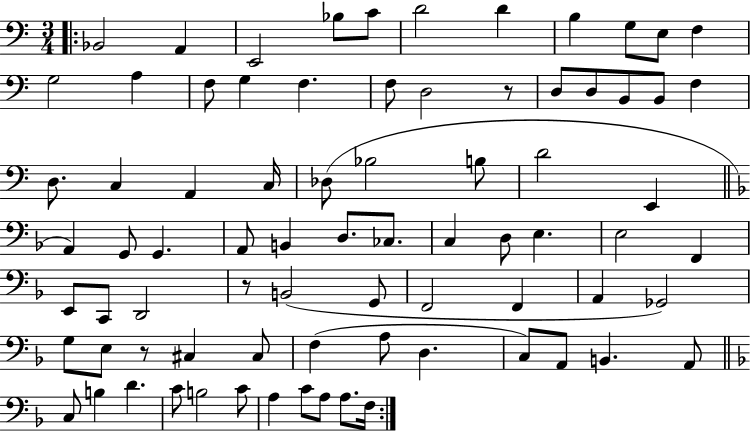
{
  \clef bass
  \numericTimeSignature
  \time 3/4
  \key c \major
  \repeat volta 2 { \bar ".|:" bes,2 a,4 | e,2 bes8 c'8 | d'2 d'4 | b4 g8 e8 f4 | \break g2 a4 | f8 g4 f4. | f8 d2 r8 | d8 d8 b,8 b,8 f4 | \break d8. c4 a,4 c16 | des8( bes2 b8 | d'2 e,4 | \bar "||" \break \key f \major a,4) g,8 g,4. | a,8 b,4 d8. ces8. | c4 d8 e4. | e2 f,4 | \break e,8 c,8 d,2 | r8 b,2( g,8 | f,2 f,4 | a,4 ges,2) | \break g8 e8 r8 cis4 cis8 | f4( a8 d4. | c8) a,8 b,4. a,8 | \bar "||" \break \key d \minor c8 b4 d'4. | c'8 b2 c'8 | a4 c'8 a8 a8. f16 | }
}